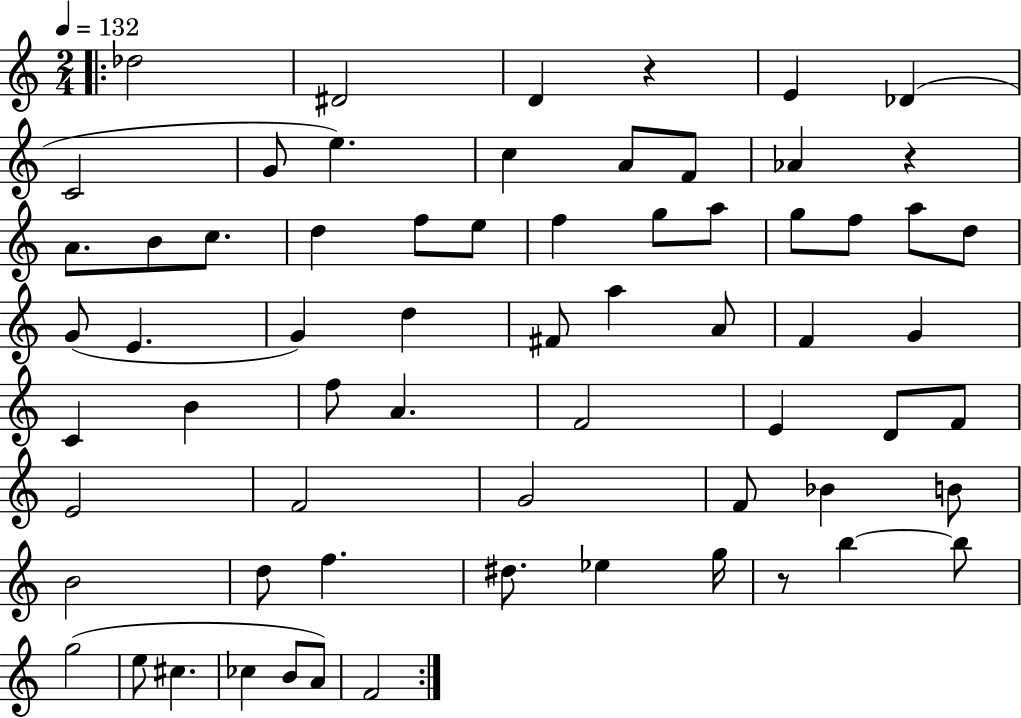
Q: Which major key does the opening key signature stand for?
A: C major